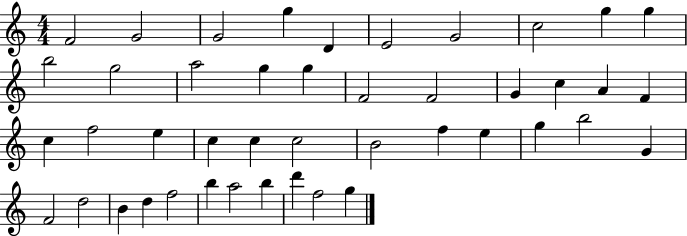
{
  \clef treble
  \numericTimeSignature
  \time 4/4
  \key c \major
  f'2 g'2 | g'2 g''4 d'4 | e'2 g'2 | c''2 g''4 g''4 | \break b''2 g''2 | a''2 g''4 g''4 | f'2 f'2 | g'4 c''4 a'4 f'4 | \break c''4 f''2 e''4 | c''4 c''4 c''2 | b'2 f''4 e''4 | g''4 b''2 g'4 | \break f'2 d''2 | b'4 d''4 f''2 | b''4 a''2 b''4 | d'''4 f''2 g''4 | \break \bar "|."
}